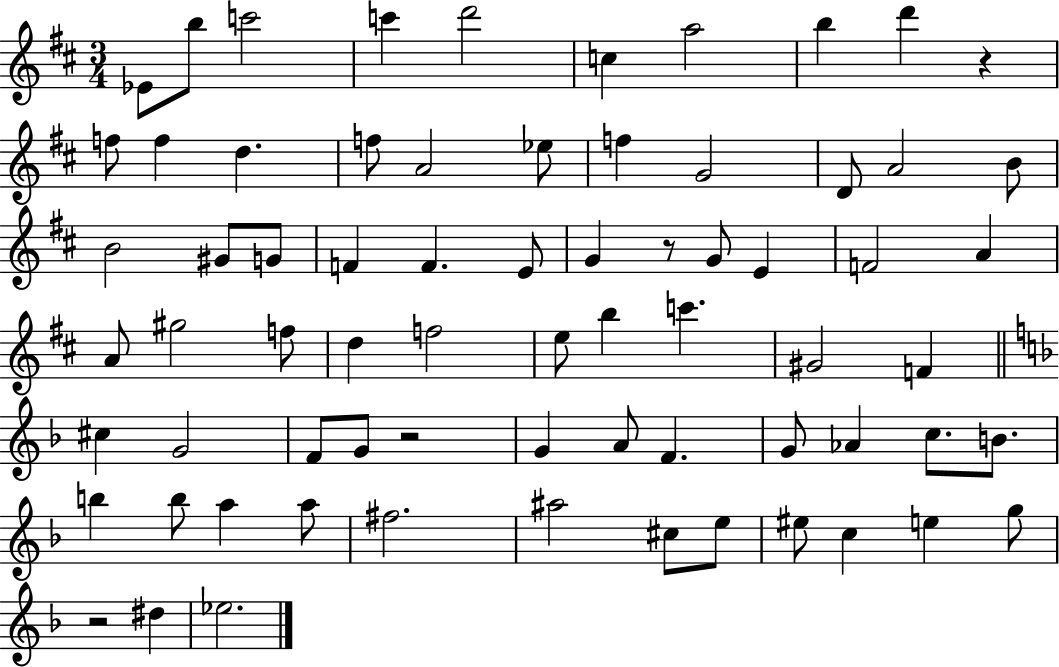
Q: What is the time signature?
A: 3/4